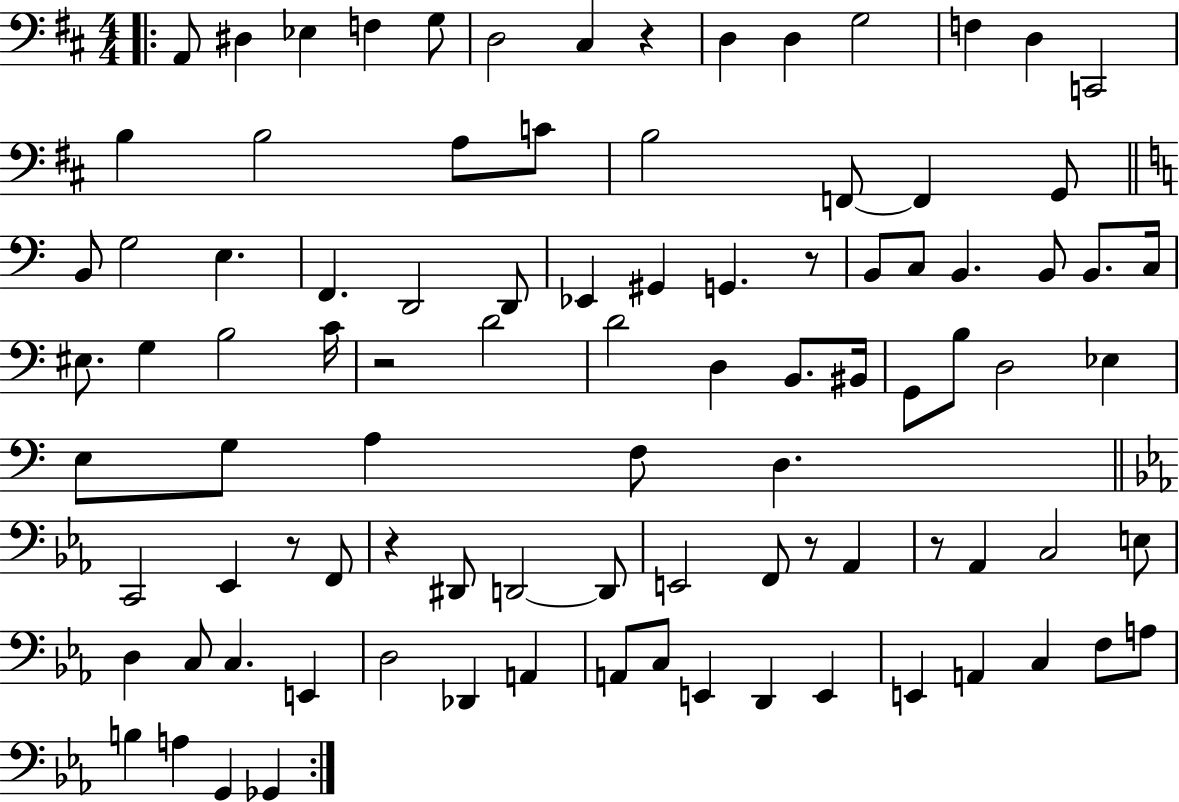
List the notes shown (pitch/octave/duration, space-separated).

A2/e D#3/q Eb3/q F3/q G3/e D3/h C#3/q R/q D3/q D3/q G3/h F3/q D3/q C2/h B3/q B3/h A3/e C4/e B3/h F2/e F2/q G2/e B2/e G3/h E3/q. F2/q. D2/h D2/e Eb2/q G#2/q G2/q. R/e B2/e C3/e B2/q. B2/e B2/e. C3/s E#3/e. G3/q B3/h C4/s R/h D4/h D4/h D3/q B2/e. B#2/s G2/e B3/e D3/h Eb3/q E3/e G3/e A3/q F3/e D3/q. C2/h Eb2/q R/e F2/e R/q D#2/e D2/h D2/e E2/h F2/e R/e Ab2/q R/e Ab2/q C3/h E3/e D3/q C3/e C3/q. E2/q D3/h Db2/q A2/q A2/e C3/e E2/q D2/q E2/q E2/q A2/q C3/q F3/e A3/e B3/q A3/q G2/q Gb2/q